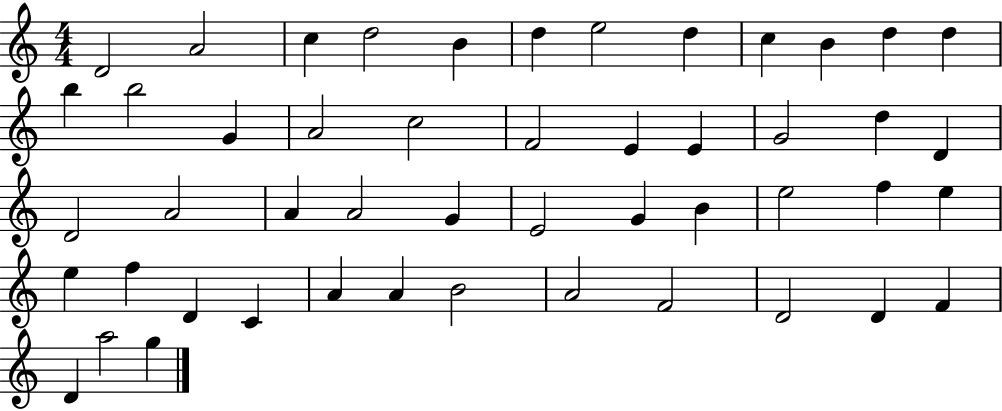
D4/h A4/h C5/q D5/h B4/q D5/q E5/h D5/q C5/q B4/q D5/q D5/q B5/q B5/h G4/q A4/h C5/h F4/h E4/q E4/q G4/h D5/q D4/q D4/h A4/h A4/q A4/h G4/q E4/h G4/q B4/q E5/h F5/q E5/q E5/q F5/q D4/q C4/q A4/q A4/q B4/h A4/h F4/h D4/h D4/q F4/q D4/q A5/h G5/q